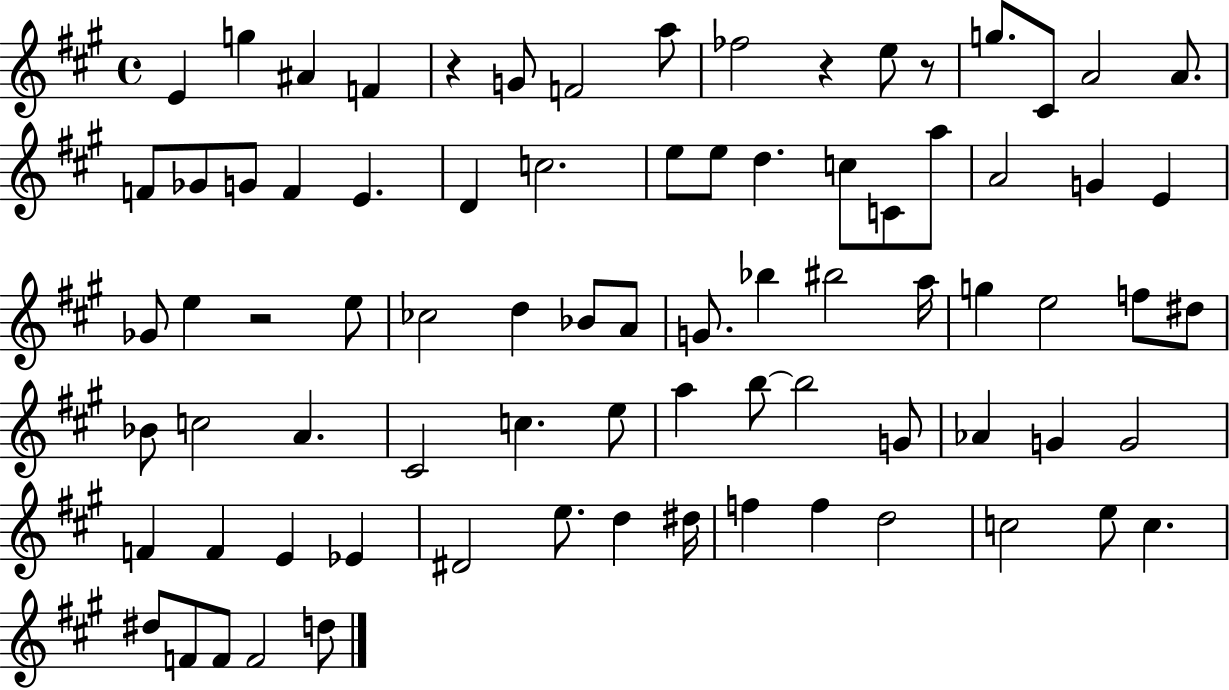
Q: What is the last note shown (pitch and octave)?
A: D5